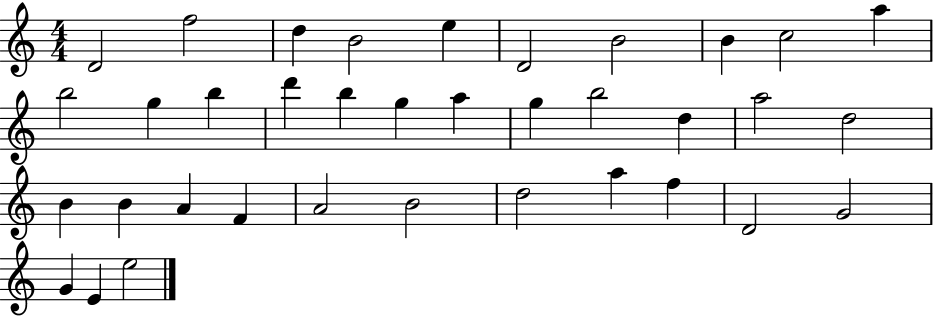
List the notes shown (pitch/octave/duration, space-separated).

D4/h F5/h D5/q B4/h E5/q D4/h B4/h B4/q C5/h A5/q B5/h G5/q B5/q D6/q B5/q G5/q A5/q G5/q B5/h D5/q A5/h D5/h B4/q B4/q A4/q F4/q A4/h B4/h D5/h A5/q F5/q D4/h G4/h G4/q E4/q E5/h